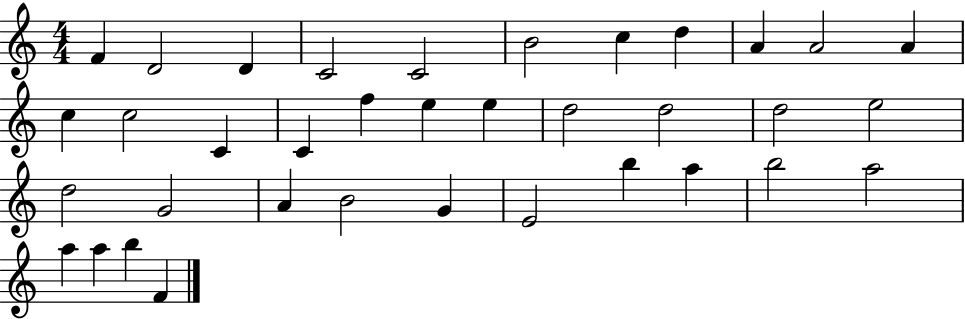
F4/q D4/h D4/q C4/h C4/h B4/h C5/q D5/q A4/q A4/h A4/q C5/q C5/h C4/q C4/q F5/q E5/q E5/q D5/h D5/h D5/h E5/h D5/h G4/h A4/q B4/h G4/q E4/h B5/q A5/q B5/h A5/h A5/q A5/q B5/q F4/q